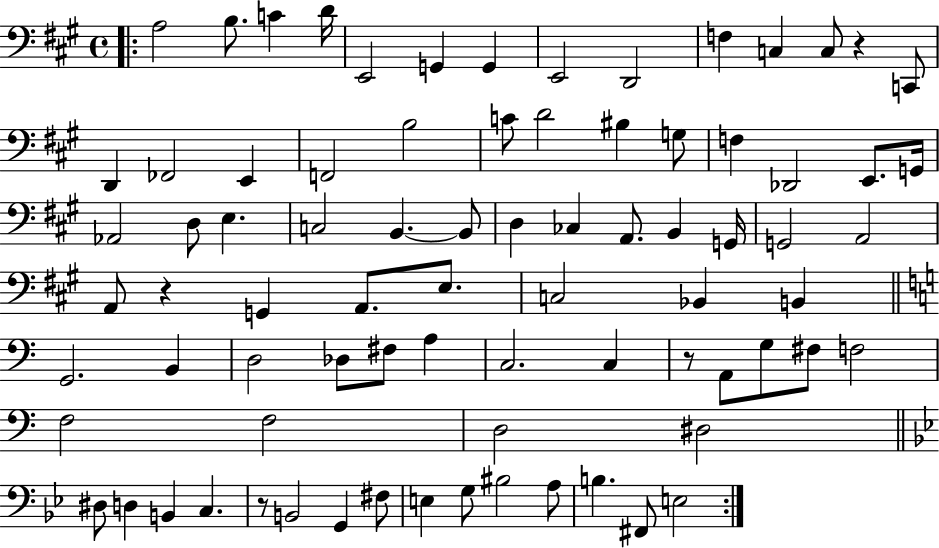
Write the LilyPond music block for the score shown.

{
  \clef bass
  \time 4/4
  \defaultTimeSignature
  \key a \major
  \repeat volta 2 { \bar ".|:" a2 b8. c'4 d'16 | e,2 g,4 g,4 | e,2 d,2 | f4 c4 c8 r4 c,8 | \break d,4 fes,2 e,4 | f,2 b2 | c'8 d'2 bis4 g8 | f4 des,2 e,8. g,16 | \break aes,2 d8 e4. | c2 b,4.~ b,8 | d4 ces4 a,8. b,4 g,16 | g,2 a,2 | \break a,8 r4 g,4 a,8. e8. | c2 bes,4 b,4 | \bar "||" \break \key c \major g,2. b,4 | d2 des8 fis8 a4 | c2. c4 | r8 a,8 g8 fis8 f2 | \break f2 f2 | d2 dis2 | \bar "||" \break \key g \minor dis8 d4 b,4 c4. | r8 b,2 g,4 fis8 | e4 g8 bis2 a8 | b4. fis,8 e2 | \break }
}